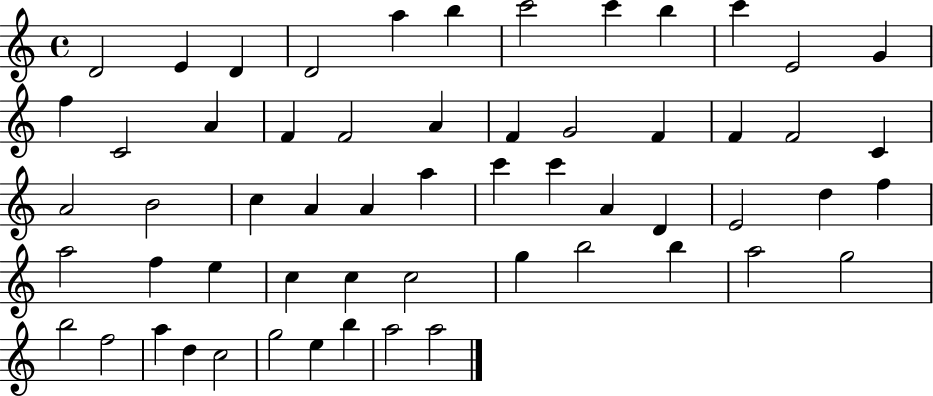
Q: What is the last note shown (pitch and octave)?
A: A5